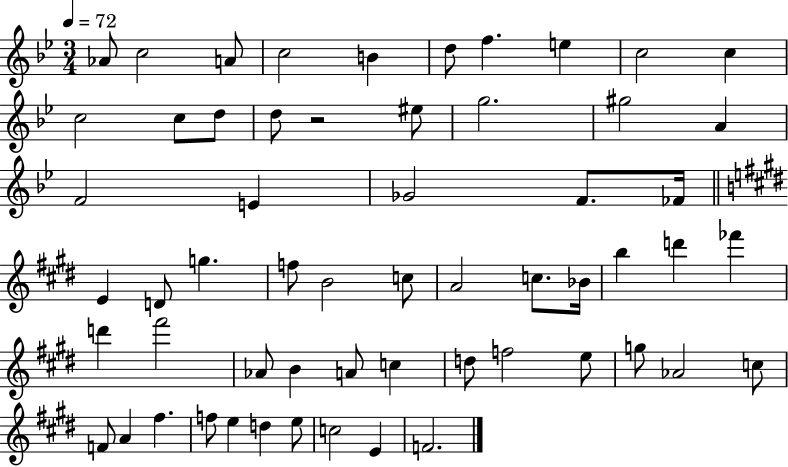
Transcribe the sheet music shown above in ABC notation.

X:1
T:
M:3/4
L:1/8
Q:1/4=72
K:Bb
_A c4 =A | c4 =B2 | d f3 =e2 | c4 c2 |
c4 c d | d z4 ^e | g6 | ^g4 A2 |
F4 =E2 | _G4 F3/2 _F/2 ||
K:E
E2 =D =g3 | =f B4 =c | A4 =c3/2 _B/2 | b2 =d'2 _f'2 |
=d'2 f'4 | _A B2 =A =c2 | =d =f4 e | =g _A4 =c |
=F A2 ^f3 | =f e2 =d2 e | =c4 E2 | =F6 |]